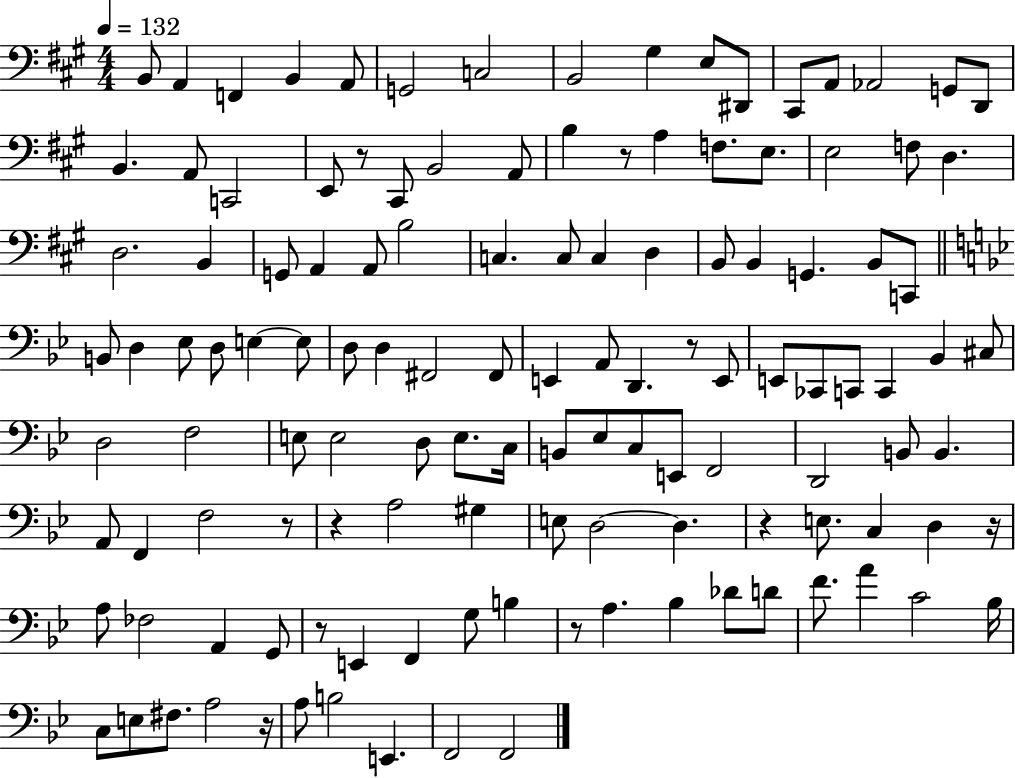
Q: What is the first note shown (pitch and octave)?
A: B2